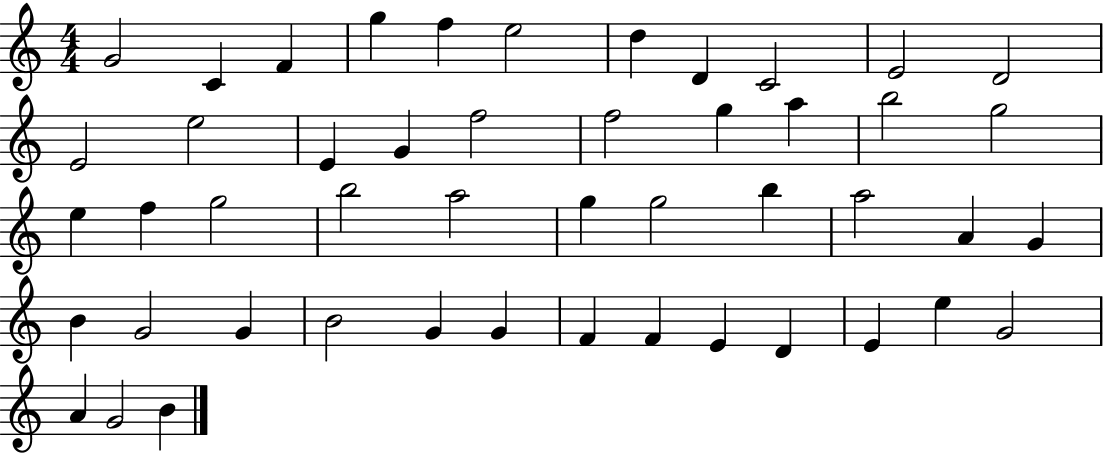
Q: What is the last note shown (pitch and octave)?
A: B4